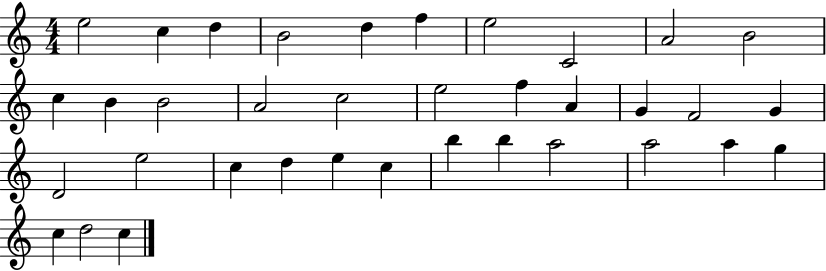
{
  \clef treble
  \numericTimeSignature
  \time 4/4
  \key c \major
  e''2 c''4 d''4 | b'2 d''4 f''4 | e''2 c'2 | a'2 b'2 | \break c''4 b'4 b'2 | a'2 c''2 | e''2 f''4 a'4 | g'4 f'2 g'4 | \break d'2 e''2 | c''4 d''4 e''4 c''4 | b''4 b''4 a''2 | a''2 a''4 g''4 | \break c''4 d''2 c''4 | \bar "|."
}